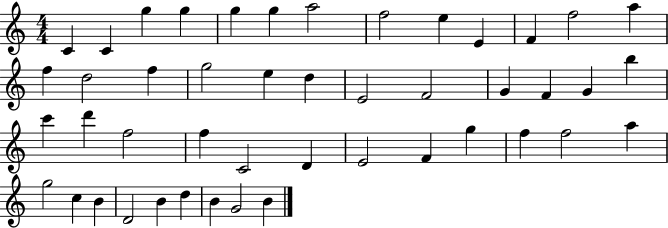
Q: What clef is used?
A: treble